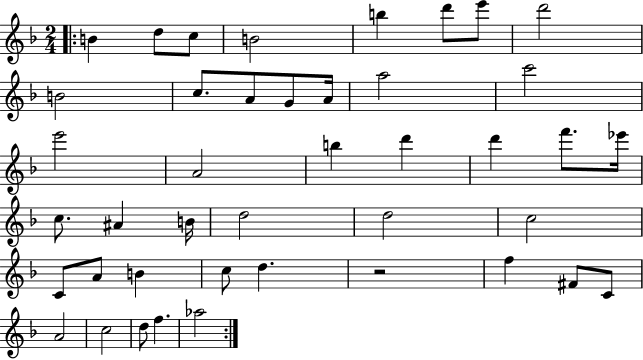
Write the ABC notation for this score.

X:1
T:
M:2/4
L:1/8
K:F
|: =B2 d c | =B4 | =b2 d' e' | d'4 |
=B4 | c3/2 A G A/2 | a4 | c'4 |
e'4 | A4 | =b2 d'2 | d'2 f'3/2 _e'/2 |
c3/2 ^A2 =B/2 | d4 | d4 | c4 |
C A =B2 | c d3 | z4 | f2 ^F C |
A4 | c4 | d f3 | _a4 :|